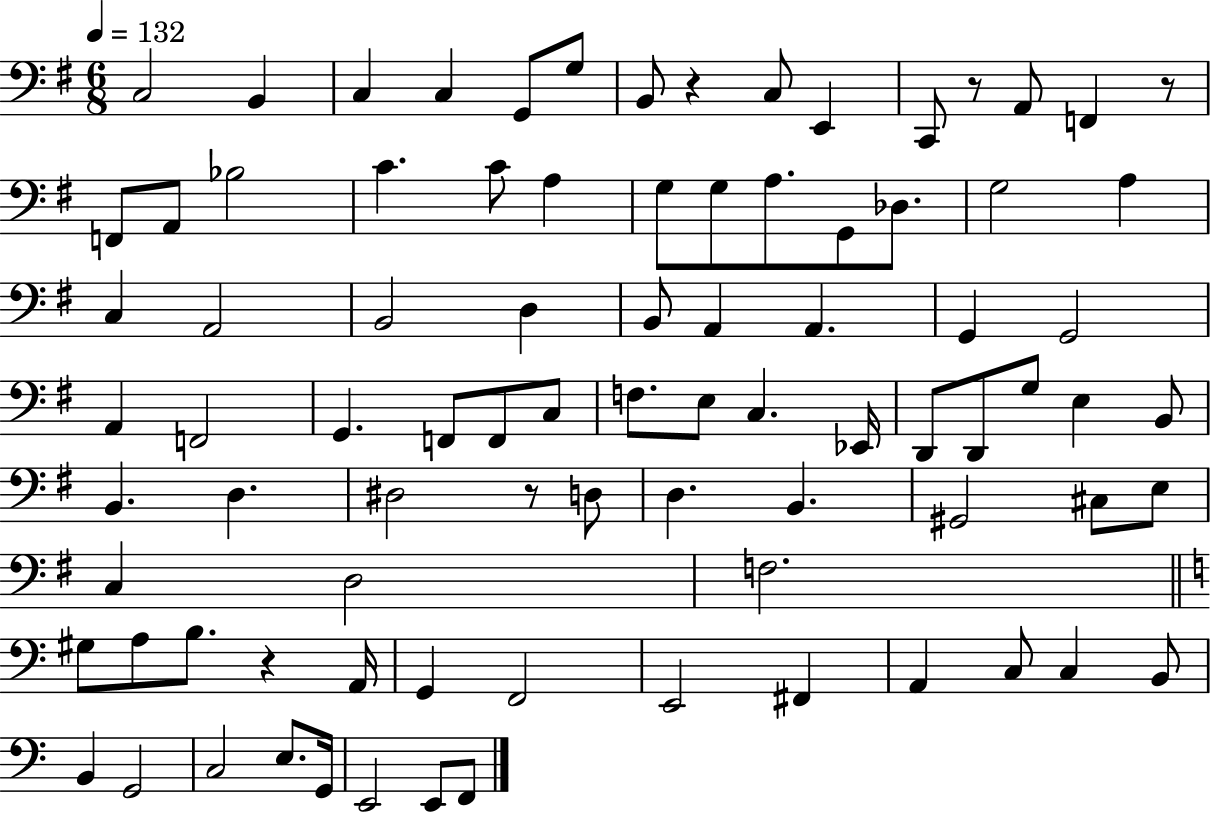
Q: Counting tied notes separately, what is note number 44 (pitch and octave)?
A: Eb2